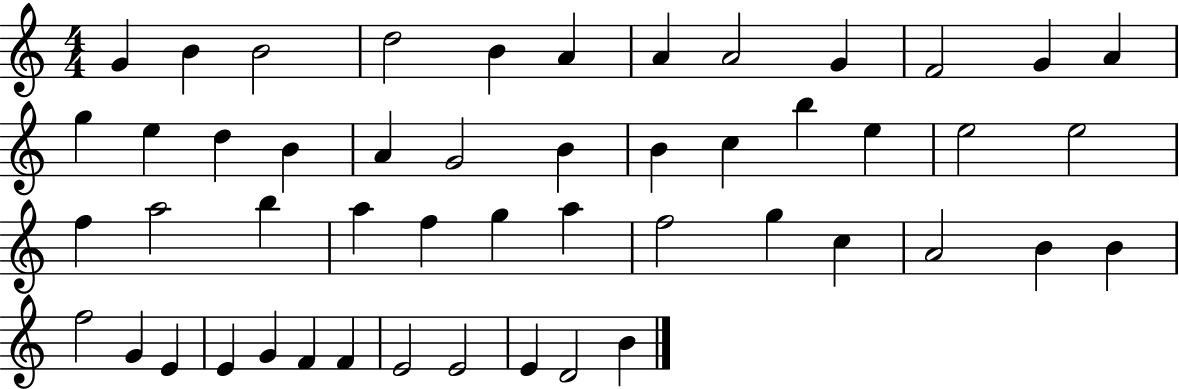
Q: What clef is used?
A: treble